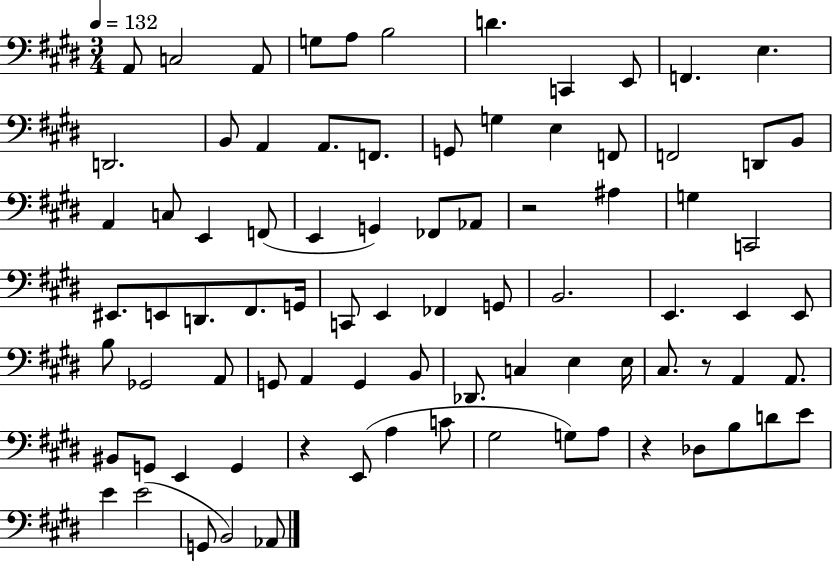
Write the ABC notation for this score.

X:1
T:
M:3/4
L:1/8
Q:1/4=132
K:E clef=bass
A,, =C,4 A,, | =G, A, B,4 | =D3 =C,,2 E,, | =F,,3 E,3 |
=D,,6 | B,, A,,2 A,,3/2 =F,,3/2 | =G,, =G,2 E,2 =F,, | =F,,4 =D,, B,, |
A,,2 =C, E,,2 (=F,, | E,,2 =G,,2) _F,, _A,, | z4 ^A,2 | =G,2 =C,,4 |
^E,,3/2 =E,, =D,,3/2 F,,3/2 =G,,/2 | =C,, E,,2 _F,,2 =G,, | B,,6 | E,,3 E,,2 E,, |
B, _G,,4 A,, | =G,, A,,2 =G,,2 B,, | _D,,3/2 =C,2 E,2 E,/2 | C,3/2 z A,,2 A,,3/2 |
^B,, =G,, E,,2 =G,,2 | z2 (E,, A,2 =C | G,4 =G,) A, | z2 _D, B, =D E |
E2 (E4 | =G,, B,,4) _A,, |]